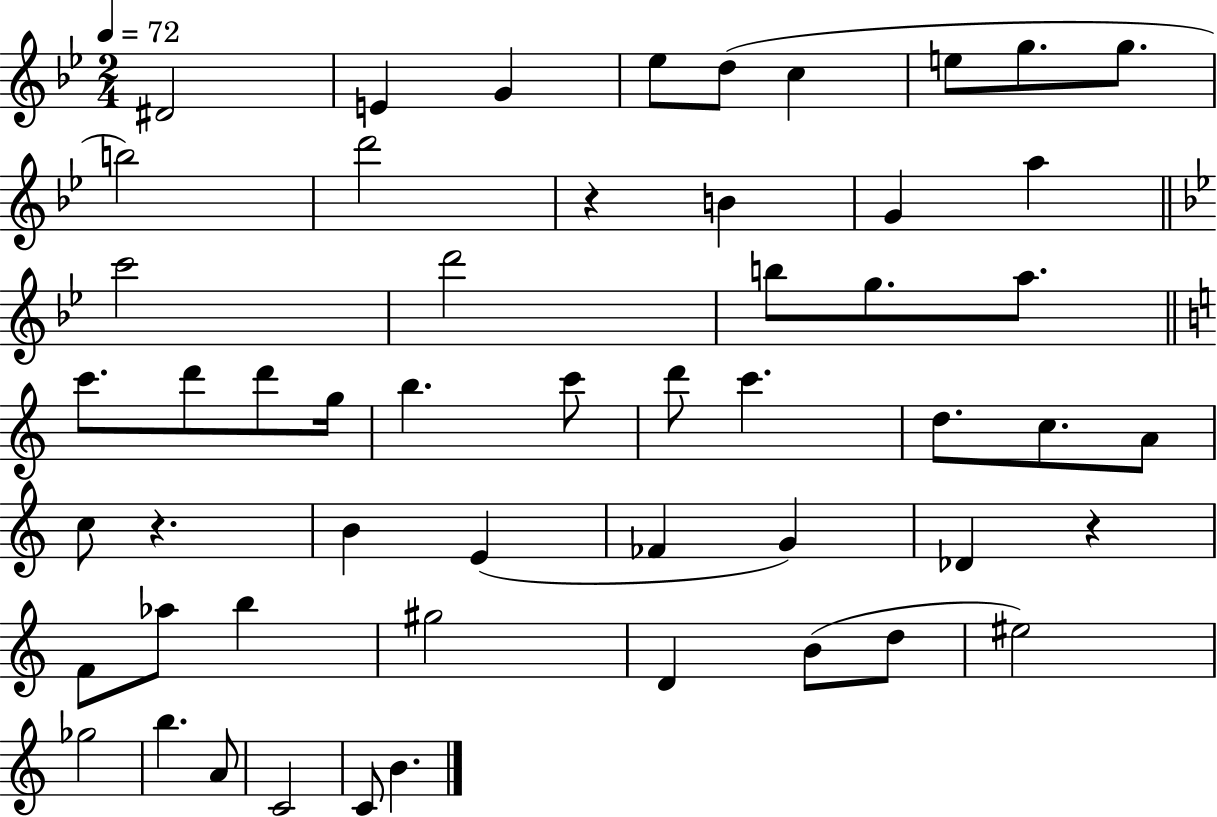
X:1
T:
M:2/4
L:1/8
Q:1/4=72
K:Bb
^D4 | =E2 G2 | e (d c2 | =e g3/2 g3/2 |
=b4) | d'4 | z2 =B2 | G2 a2 ||
K:Bb
c'4 | d'4 | =b g3/2 a3/2 ||
K:C
c'3/2 d' d' g/2 | b3 c' | d' c'3 | d3/2 c3/2 A |
c z3 | B2 (E2 | _F2 G2) | _D2 z2 |
F _a b2 | ^g4 | D2 (B d | ^e4) |
_g4 | b3 A | C4 | C B3 |]